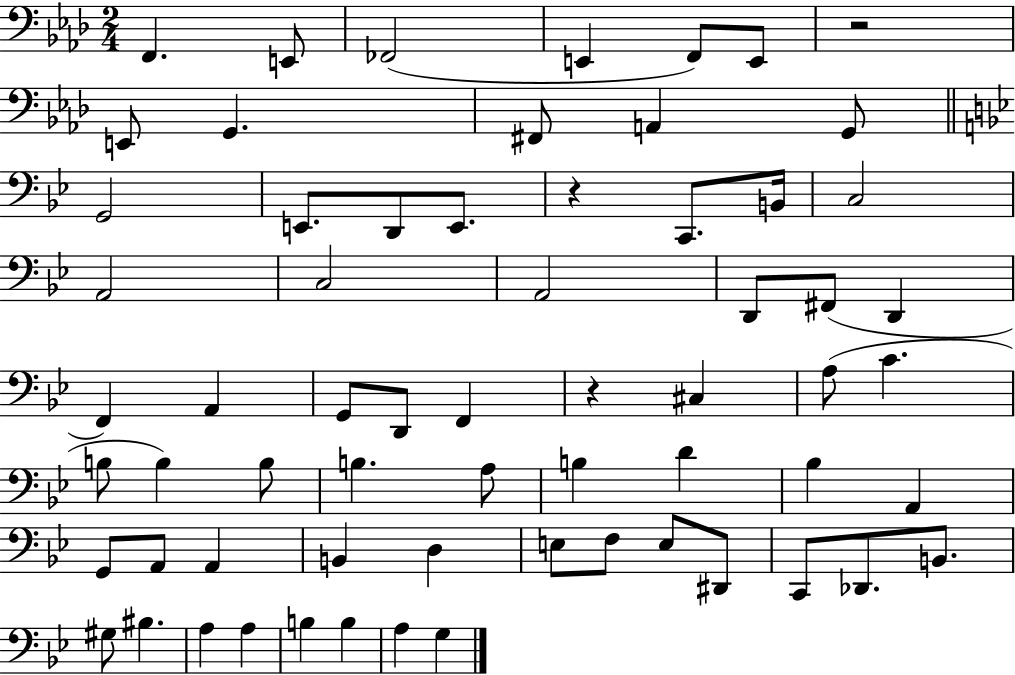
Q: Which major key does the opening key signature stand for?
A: Ab major